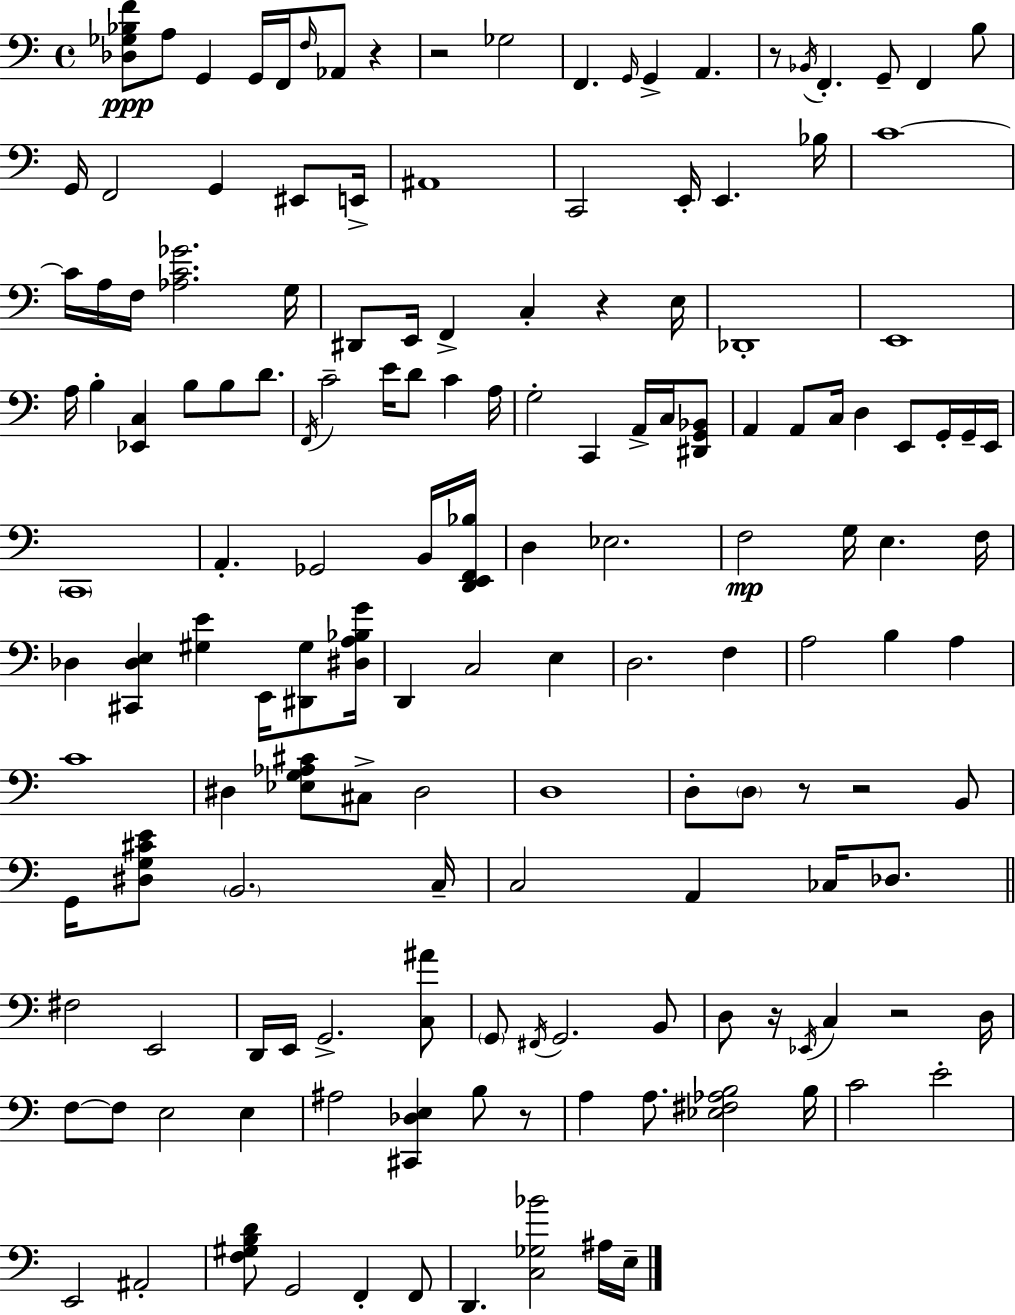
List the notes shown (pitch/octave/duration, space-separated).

[Db3,Gb3,Bb3,F4]/e A3/e G2/q G2/s F2/s {F3/s} Ab2/e R/q R/h Gb3/h F2/q. {G2/s} G2/q A2/q. R/e {Bb2/s} F2/q. G2/e F2/q B3/e G2/s F2/h G2/q E#2/e E2/s A#2/w C2/h E2/s E2/q. Bb3/s C4/w C4/s A3/s F3/s [Ab3,C4,Gb4]/h. G3/s D#2/e E2/s F2/q C3/q R/q E3/s Db2/w E2/w A3/s B3/q [Eb2,C3]/q B3/e B3/e D4/e. {F2/s} C4/h E4/s D4/e C4/q A3/s G3/h C2/q A2/s C3/s [D#2,G2,Bb2]/e A2/q A2/e C3/s D3/q E2/e G2/s G2/s E2/s C2/w A2/q. Gb2/h B2/s [D2,E2,F2,Bb3]/s D3/q Eb3/h. F3/h G3/s E3/q. F3/s Db3/q [C#2,Db3,E3]/q [G#3,E4]/q E2/s [D#2,G#3]/e [D#3,A3,Bb3,G4]/s D2/q C3/h E3/q D3/h. F3/q A3/h B3/q A3/q C4/w D#3/q [Eb3,G3,Ab3,C#4]/e C#3/e D#3/h D3/w D3/e D3/e R/e R/h B2/e G2/s [D#3,G3,C#4,E4]/e B2/h. C3/s C3/h A2/q Cb3/s Db3/e. F#3/h E2/h D2/s E2/s G2/h. [C3,A#4]/e G2/e {F#2/s} G2/h. B2/e D3/e R/s {Eb2/s} C3/q R/h D3/s F3/e F3/e E3/h E3/q A#3/h [C#2,Db3,E3]/q B3/e R/e A3/q A3/e. [Eb3,F#3,Ab3,B3]/h B3/s C4/h E4/h E2/h A#2/h [F3,G#3,B3,D4]/e G2/h F2/q F2/e D2/q. [C3,Gb3,Bb4]/h A#3/s E3/s